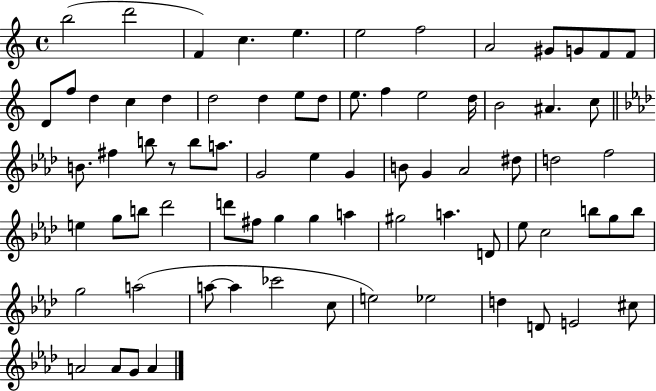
{
  \clef treble
  \time 4/4
  \defaultTimeSignature
  \key c \major
  b''2( d'''2 | f'4) c''4. e''4. | e''2 f''2 | a'2 gis'8 g'8 f'8 f'8 | \break d'8 f''8 d''4 c''4 d''4 | d''2 d''4 e''8 d''8 | e''8. f''4 e''2 d''16 | b'2 ais'4. c''8 | \break \bar "||" \break \key f \minor b'8. fis''4 b''8 r8 b''8 a''8. | g'2 ees''4 g'4 | b'8 g'4 aes'2 dis''8 | d''2 f''2 | \break e''4 g''8 b''8 des'''2 | d'''8 fis''8 g''4 g''4 a''4 | gis''2 a''4. d'8 | ees''8 c''2 b''8 g''8 b''8 | \break g''2 a''2( | a''8~ a''4 ces'''2 c''8 | e''2) ees''2 | d''4 d'8 e'2 cis''8 | \break a'2 a'8 g'8 a'4 | \bar "|."
}